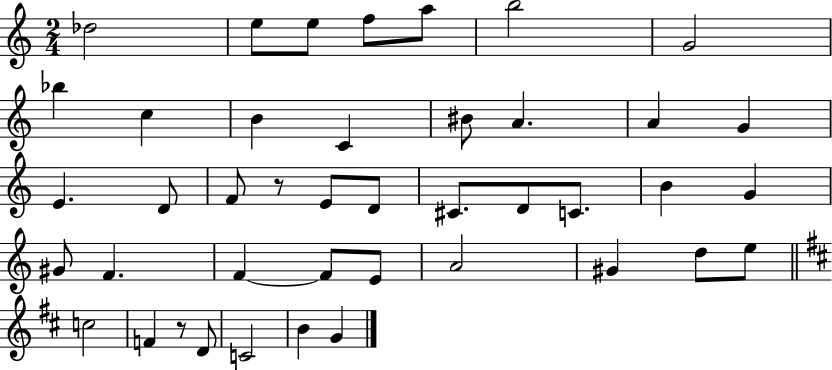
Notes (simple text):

Db5/h E5/e E5/e F5/e A5/e B5/h G4/h Bb5/q C5/q B4/q C4/q B#4/e A4/q. A4/q G4/q E4/q. D4/e F4/e R/e E4/e D4/e C#4/e. D4/e C4/e. B4/q G4/q G#4/e F4/q. F4/q F4/e E4/e A4/h G#4/q D5/e E5/e C5/h F4/q R/e D4/e C4/h B4/q G4/q